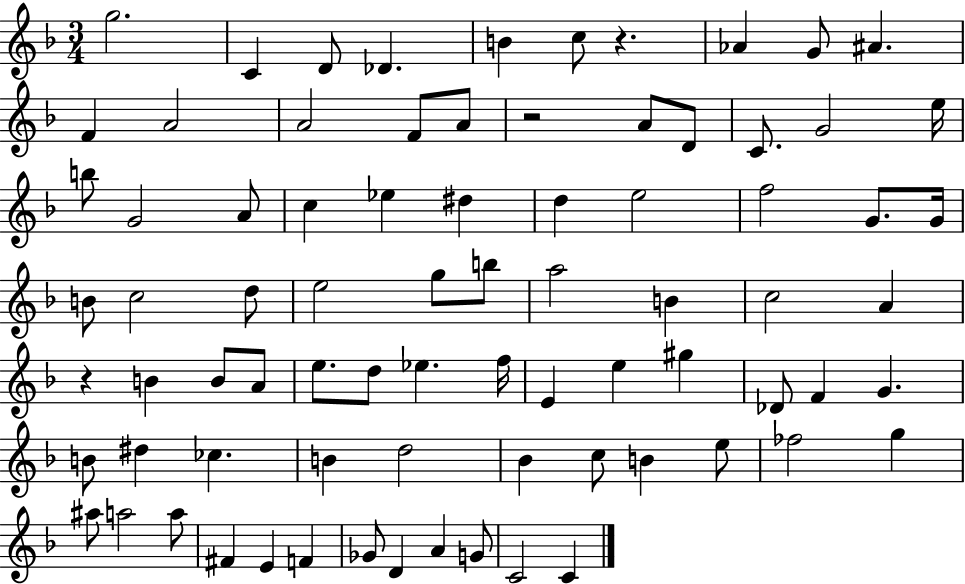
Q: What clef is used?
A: treble